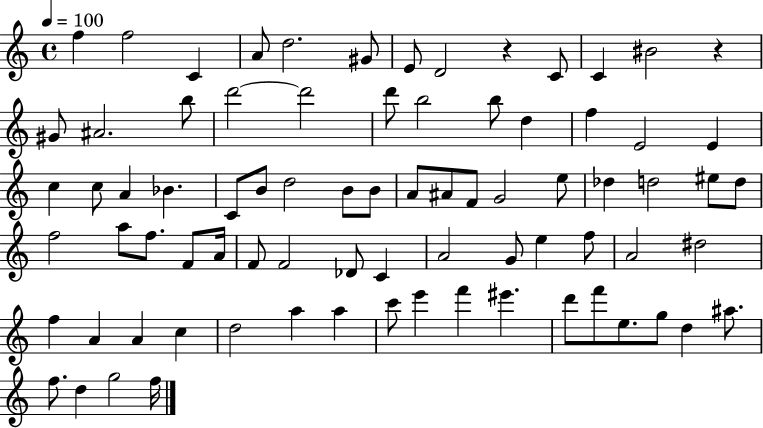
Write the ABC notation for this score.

X:1
T:
M:C
L:1/8
Q:1/4=100
K:C
f2 f4 C2 | A d6 ^G | E D4 z2 C | C2 ^B4 z2 |
^G ^A6 b | d'4- d'4 | d' b4 b d2 | f2 E4 E2 |
c2 c A2 _B3 | C B d4 B B | A ^A F G4 e | _d2 =d4 ^e =d |
f4 a f3/2 F A/2 | F F4 _D C2 | A4 G e2 f | A4 ^d4 |
f2 A2 A2 c2 | d4 a2 a2 | c' e'2 f'2 ^e'3 | d' f' e3/2 g d2 ^a3/2 |
f3/2 d2 g4 f/2 |]